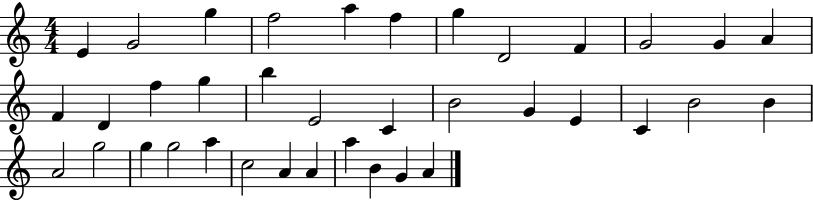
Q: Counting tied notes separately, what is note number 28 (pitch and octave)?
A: G5